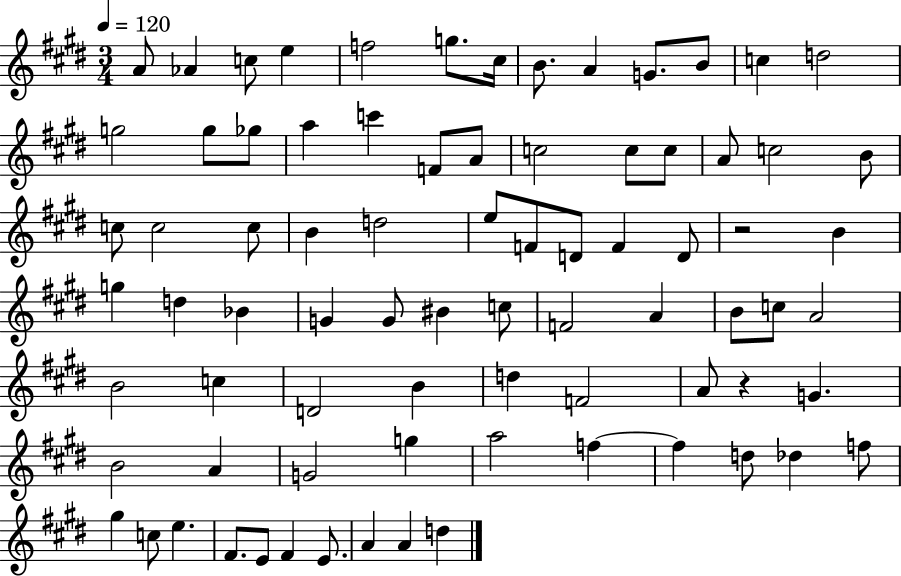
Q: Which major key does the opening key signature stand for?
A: E major